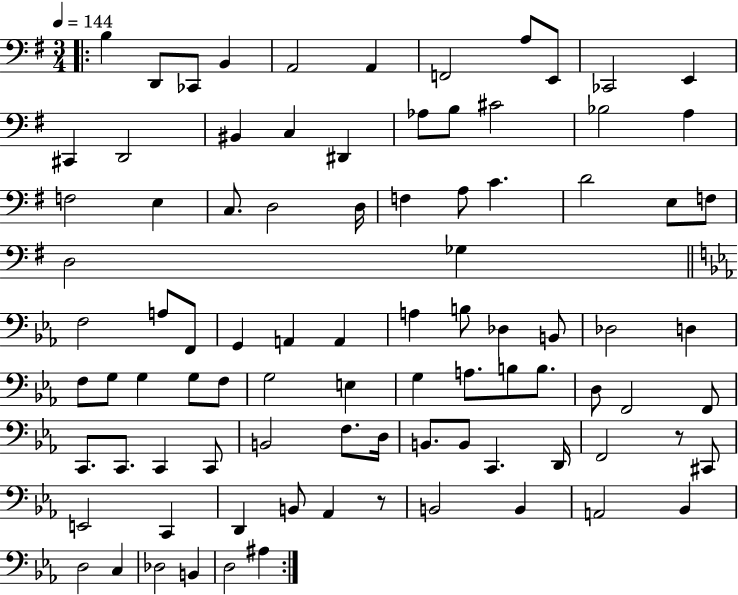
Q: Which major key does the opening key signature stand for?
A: G major